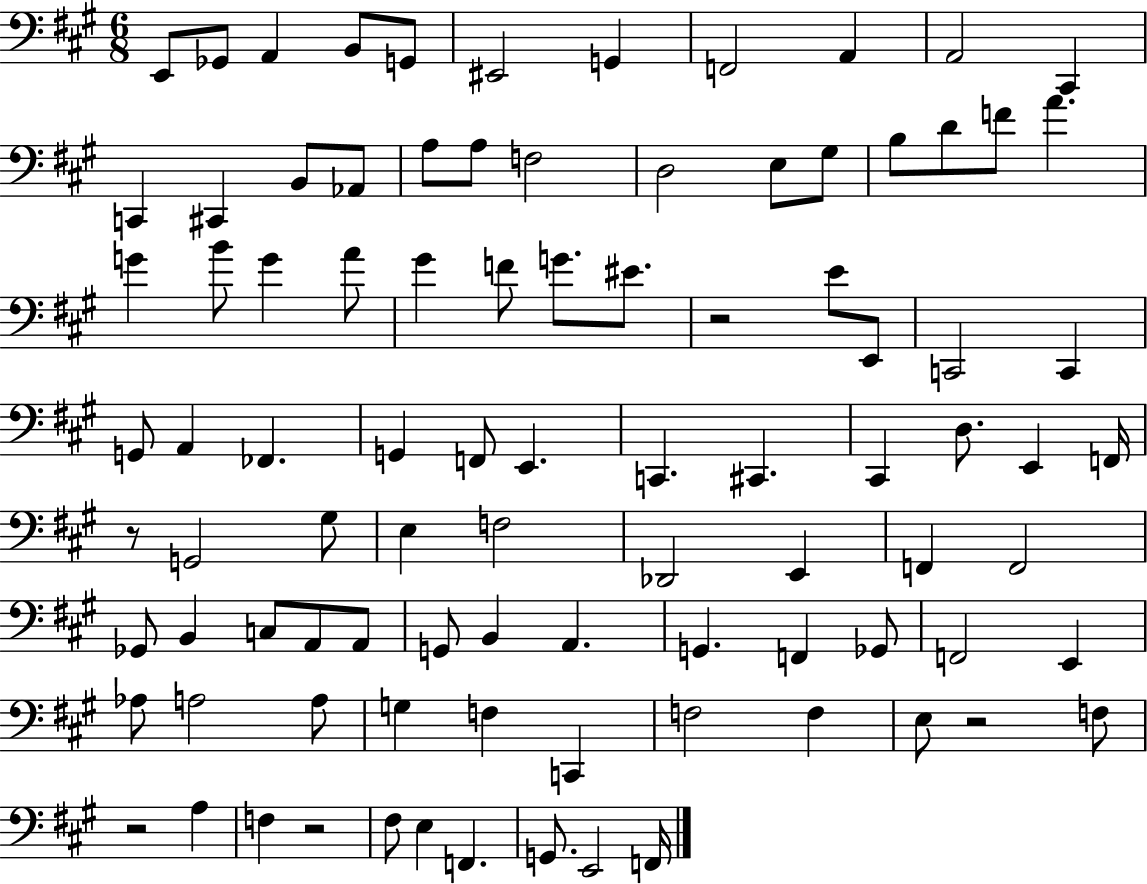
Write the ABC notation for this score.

X:1
T:
M:6/8
L:1/8
K:A clef=bass
E,, _G,, A,,2 B,, =G,, | ^E,,4 =G,,2 | =F,,4 A,,2 | A,,4 C,,2 |
=C,,2 ^C,,2 B,, _A,, | A, A, =F,4 | D,4 E, G, | B, D =F A3 |
=G2 B =G2 A | G2 =F =G3/2 ^E3/2 | z4 E E,, | =C,,4 =C,,2 |
=G,, A,,2 _F,,3 | =G,,2 =F,, E,,3 | =C,,3 ^C,,3 | C,,2 D,3/2 E,,2 =F,,/2 |
z =G,,4 ^G, | E,2 =F,4 | _D,,4 E,,2 | =F,,2 =F,,4 |
_G,, B,,2 =C, A,, A,, | =G,, B,,2 A,,3 | =G,,3 =F,,2 _G,, | =F,,4 E,,2 |
_A, =A,4 =A, | =G,2 =F,2 =C,,2 | =F,4 =F,2 | E, z4 =F, |
z4 A,2 | =F,2 z4 | F, E,2 =F,,3 | =G,,3/2 E,,4 =F,,/2 |]